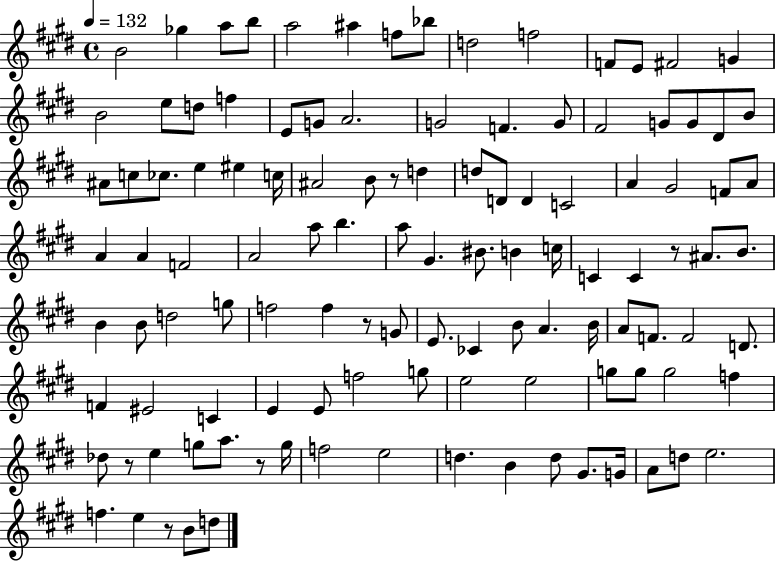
{
  \clef treble
  \time 4/4
  \defaultTimeSignature
  \key e \major
  \tempo 4 = 132
  b'2 ges''4 a''8 b''8 | a''2 ais''4 f''8 bes''8 | d''2 f''2 | f'8 e'8 fis'2 g'4 | \break b'2 e''8 d''8 f''4 | e'8 g'8 a'2. | g'2 f'4. g'8 | fis'2 g'8 g'8 dis'8 b'8 | \break ais'8 c''8 ces''8. e''4 eis''4 c''16 | ais'2 b'8 r8 d''4 | d''8 d'8 d'4 c'2 | a'4 gis'2 f'8 a'8 | \break a'4 a'4 f'2 | a'2 a''8 b''4. | a''8 gis'4. bis'8. b'4 c''16 | c'4 c'4 r8 ais'8. b'8. | \break b'4 b'8 d''2 g''8 | f''2 f''4 r8 g'8 | e'8. ces'4 b'8 a'4. b'16 | a'8 f'8. f'2 d'8. | \break f'4 eis'2 c'4 | e'4 e'8 f''2 g''8 | e''2 e''2 | g''8 g''8 g''2 f''4 | \break des''8 r8 e''4 g''8 a''8. r8 g''16 | f''2 e''2 | d''4. b'4 d''8 gis'8. g'16 | a'8 d''8 e''2. | \break f''4. e''4 r8 b'8 d''8 | \bar "|."
}